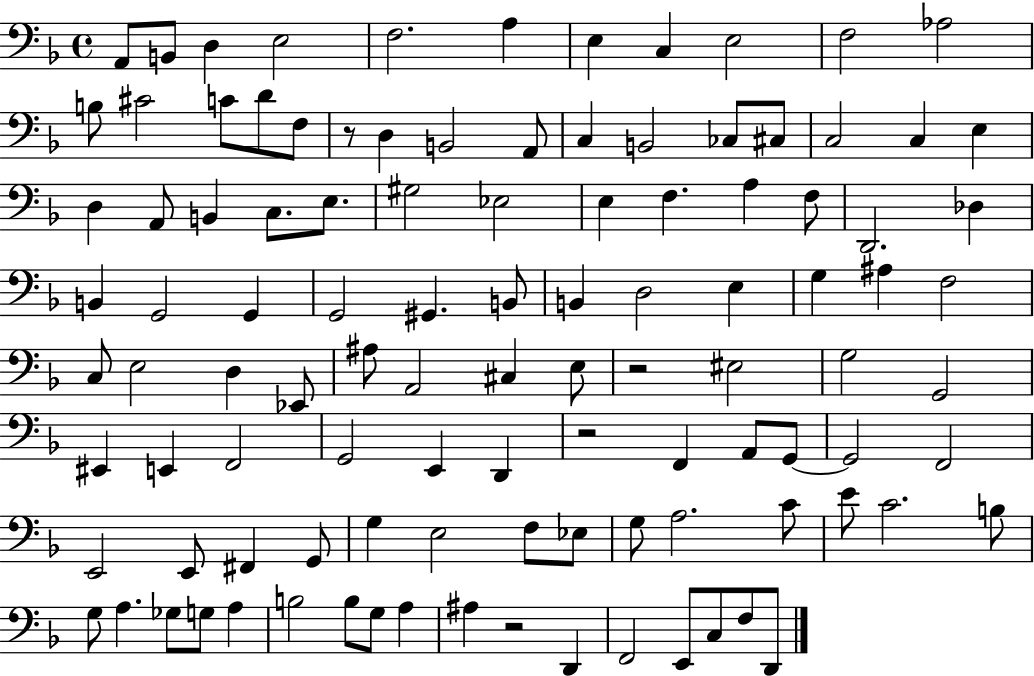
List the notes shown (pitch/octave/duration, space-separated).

A2/e B2/e D3/q E3/h F3/h. A3/q E3/q C3/q E3/h F3/h Ab3/h B3/e C#4/h C4/e D4/e F3/e R/e D3/q B2/h A2/e C3/q B2/h Cb3/e C#3/e C3/h C3/q E3/q D3/q A2/e B2/q C3/e. E3/e. G#3/h Eb3/h E3/q F3/q. A3/q F3/e D2/h. Db3/q B2/q G2/h G2/q G2/h G#2/q. B2/e B2/q D3/h E3/q G3/q A#3/q F3/h C3/e E3/h D3/q Eb2/e A#3/e A2/h C#3/q E3/e R/h E#3/h G3/h G2/h E#2/q E2/q F2/h G2/h E2/q D2/q R/h F2/q A2/e G2/e G2/h F2/h E2/h E2/e F#2/q G2/e G3/q E3/h F3/e Eb3/e G3/e A3/h. C4/e E4/e C4/h. B3/e G3/e A3/q. Gb3/e G3/e A3/q B3/h B3/e G3/e A3/q A#3/q R/h D2/q F2/h E2/e C3/e F3/e D2/e